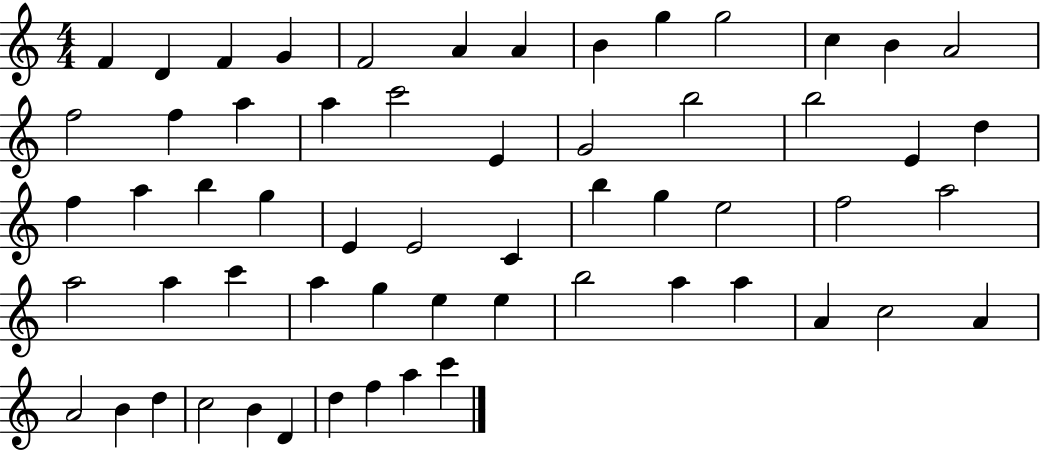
F4/q D4/q F4/q G4/q F4/h A4/q A4/q B4/q G5/q G5/h C5/q B4/q A4/h F5/h F5/q A5/q A5/q C6/h E4/q G4/h B5/h B5/h E4/q D5/q F5/q A5/q B5/q G5/q E4/q E4/h C4/q B5/q G5/q E5/h F5/h A5/h A5/h A5/q C6/q A5/q G5/q E5/q E5/q B5/h A5/q A5/q A4/q C5/h A4/q A4/h B4/q D5/q C5/h B4/q D4/q D5/q F5/q A5/q C6/q